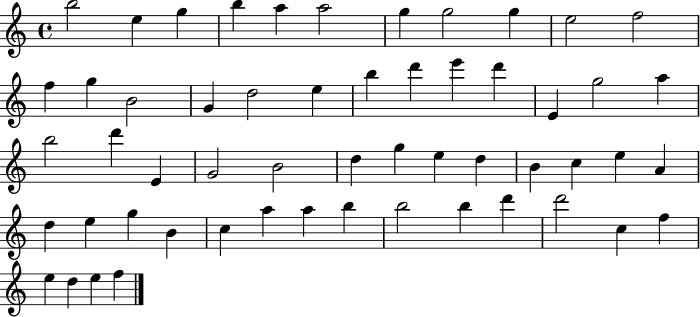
{
  \clef treble
  \time 4/4
  \defaultTimeSignature
  \key c \major
  b''2 e''4 g''4 | b''4 a''4 a''2 | g''4 g''2 g''4 | e''2 f''2 | \break f''4 g''4 b'2 | g'4 d''2 e''4 | b''4 d'''4 e'''4 d'''4 | e'4 g''2 a''4 | \break b''2 d'''4 e'4 | g'2 b'2 | d''4 g''4 e''4 d''4 | b'4 c''4 e''4 a'4 | \break d''4 e''4 g''4 b'4 | c''4 a''4 a''4 b''4 | b''2 b''4 d'''4 | d'''2 c''4 f''4 | \break e''4 d''4 e''4 f''4 | \bar "|."
}